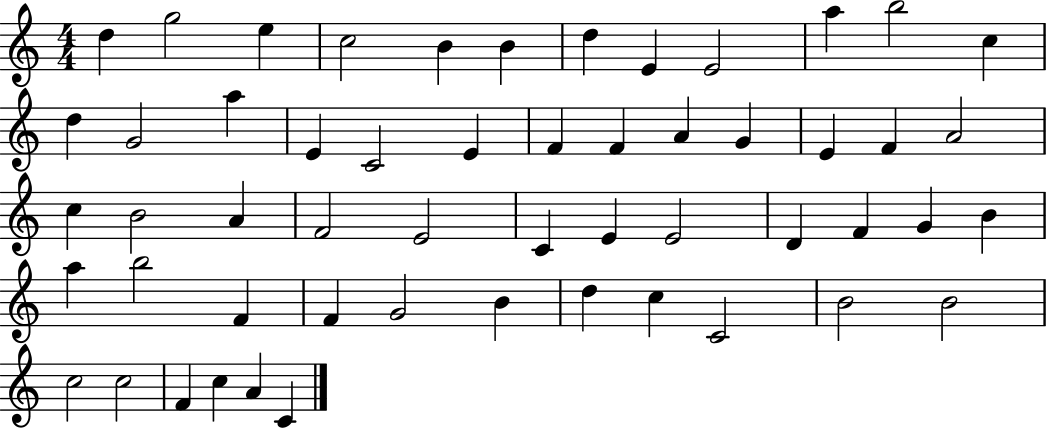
X:1
T:
M:4/4
L:1/8
K:C
d2 g4 e2 | c4 B2 B2 | d2 E2 E4 | a2 b4 c2 |
d2 G4 a2 | E2 C4 E2 | F2 F2 A2 G2 | E2 F2 A4 |
c2 B4 A2 | F4 E4 | C2 E2 E4 | D2 F2 G2 B2 |
a2 b4 F2 | F2 G4 B2 | d2 c2 C4 | B4 B4 |
c4 c4 | F2 c2 A2 C2 |]